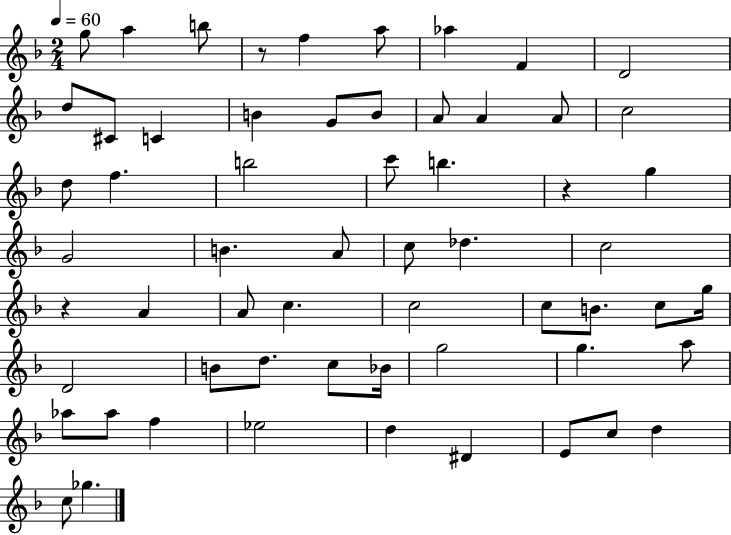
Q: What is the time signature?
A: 2/4